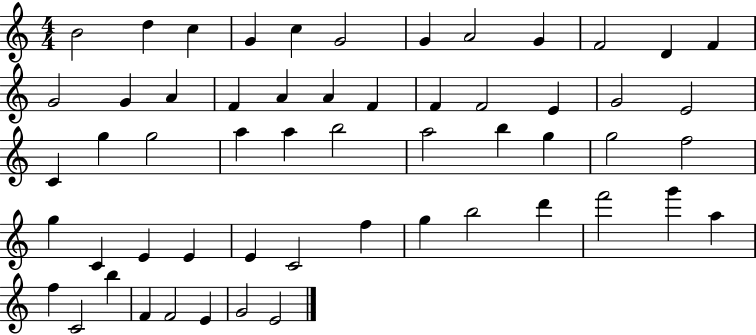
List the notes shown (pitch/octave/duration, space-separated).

B4/h D5/q C5/q G4/q C5/q G4/h G4/q A4/h G4/q F4/h D4/q F4/q G4/h G4/q A4/q F4/q A4/q A4/q F4/q F4/q F4/h E4/q G4/h E4/h C4/q G5/q G5/h A5/q A5/q B5/h A5/h B5/q G5/q G5/h F5/h G5/q C4/q E4/q E4/q E4/q C4/h F5/q G5/q B5/h D6/q F6/h G6/q A5/q F5/q C4/h B5/q F4/q F4/h E4/q G4/h E4/h